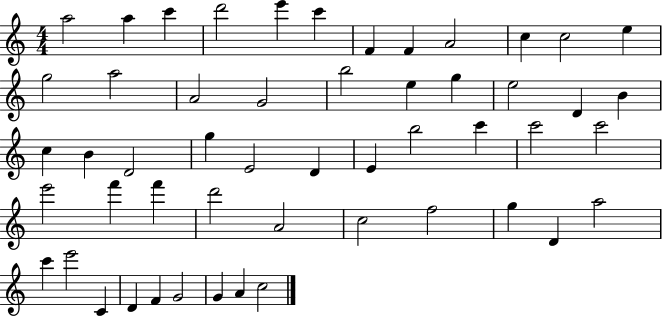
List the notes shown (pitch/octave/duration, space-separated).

A5/h A5/q C6/q D6/h E6/q C6/q F4/q F4/q A4/h C5/q C5/h E5/q G5/h A5/h A4/h G4/h B5/h E5/q G5/q E5/h D4/q B4/q C5/q B4/q D4/h G5/q E4/h D4/q E4/q B5/h C6/q C6/h C6/h E6/h F6/q F6/q D6/h A4/h C5/h F5/h G5/q D4/q A5/h C6/q E6/h C4/q D4/q F4/q G4/h G4/q A4/q C5/h